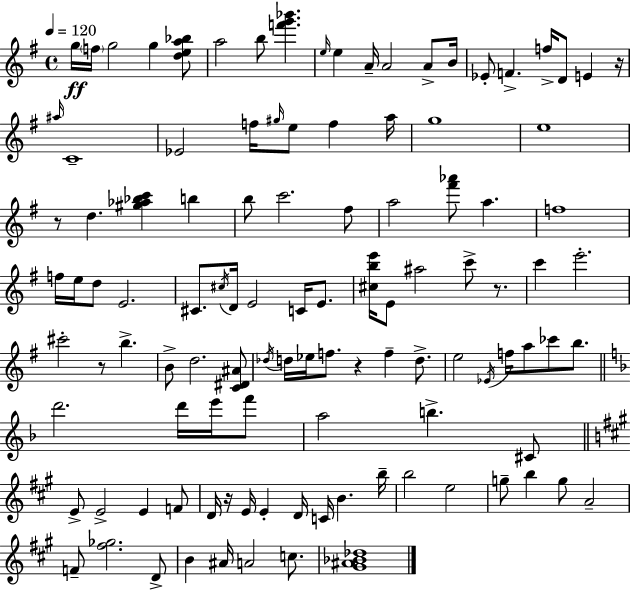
X:1
T:
M:C
L:1/8
Q:1/4=120
K:G
!ff!g/2 =f/2 g4 g2 [dea_b] | a4 b [=f'g'_b']3 | {e/2} e2 !tenuto!A/2 A4 !accent!A B/2 | ._E !accent!=F3 !accent!=f/2 D =E2 z/2 |
{^a/2} !tenuto!C8 | _E4 =f/2 {^g/2} =e =f2 a/2 | g8 | e8 |
z d3 [^g_a_bc']2 =b2 | b c'6 f | a4 [f'_a'] =a3 | =f8 |
=f/2 e/2 d E6 | ^C3/2 {/^c/2} D/2 E4 =C/2 E3/2 | [^cbe']/2 E ^a4 !accent!=c' z3/2 | c'2 .e'6 |
.^c'4 z !accent!b3 | !accent!B d6 [C^D^A] | {/_d/2} =d/2 _e/2 =f3/2 z2 !tenuto!=f2 !accent!=d3/2 | e4 {/_E/2} =f/2 a _c' b3/2 ||
K:Dm
d'6 d'/2 e'/2 f' | a4 !accent!=b3 ^C ||
K:A
!accent!E !accent!E4 E2 =F | D/2 z/2 E/2 .E2 D/2 =C/2 B3 !tenuto!b/2 | b4 e4 | !tenuto!=g b2 =g !tenuto!A4 |
!tenuto!=F [^f_g]6 !accent!D | B2 ^A/2 =A4 =c3/2 | [G^A_B_d]8 |]